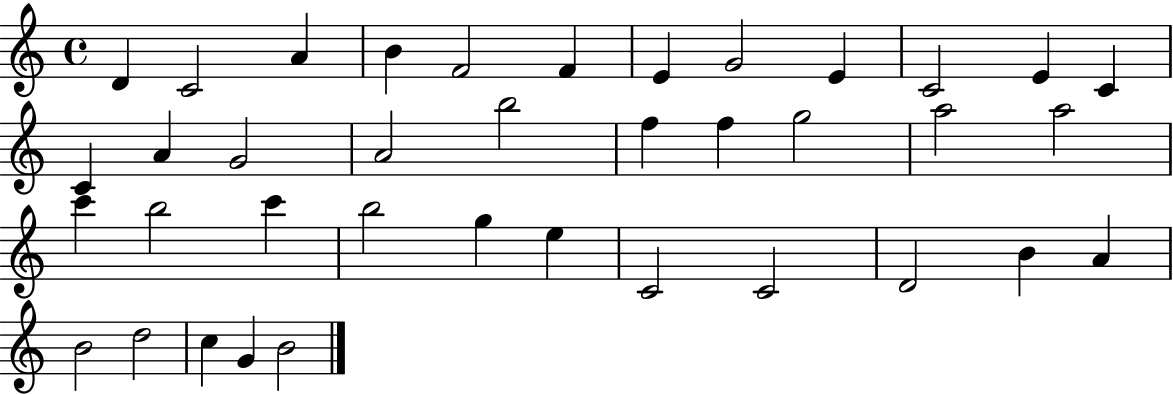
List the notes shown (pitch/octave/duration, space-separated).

D4/q C4/h A4/q B4/q F4/h F4/q E4/q G4/h E4/q C4/h E4/q C4/q C4/q A4/q G4/h A4/h B5/h F5/q F5/q G5/h A5/h A5/h C6/q B5/h C6/q B5/h G5/q E5/q C4/h C4/h D4/h B4/q A4/q B4/h D5/h C5/q G4/q B4/h